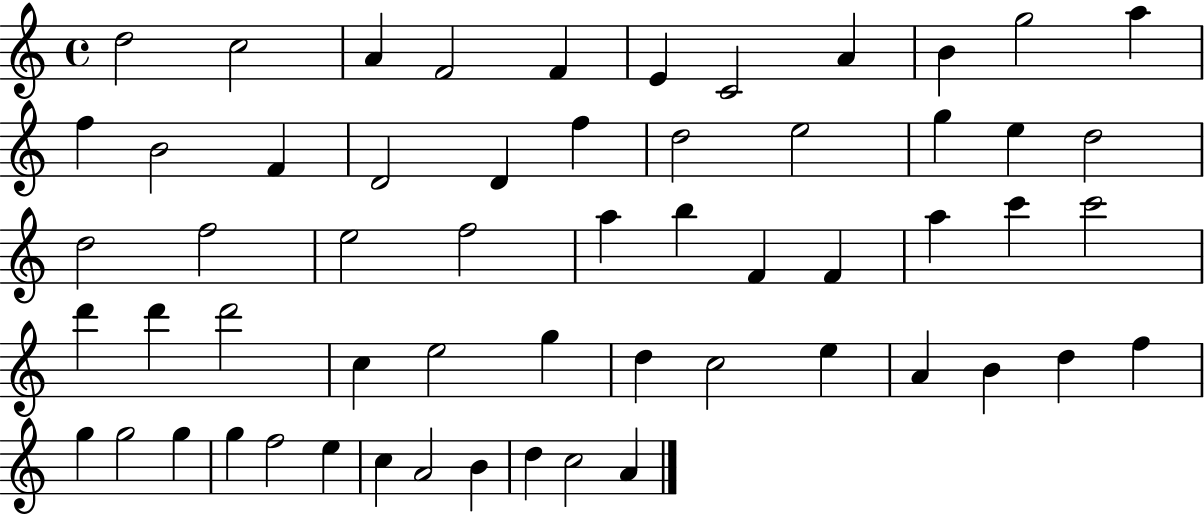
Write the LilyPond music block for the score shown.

{
  \clef treble
  \time 4/4
  \defaultTimeSignature
  \key c \major
  d''2 c''2 | a'4 f'2 f'4 | e'4 c'2 a'4 | b'4 g''2 a''4 | \break f''4 b'2 f'4 | d'2 d'4 f''4 | d''2 e''2 | g''4 e''4 d''2 | \break d''2 f''2 | e''2 f''2 | a''4 b''4 f'4 f'4 | a''4 c'''4 c'''2 | \break d'''4 d'''4 d'''2 | c''4 e''2 g''4 | d''4 c''2 e''4 | a'4 b'4 d''4 f''4 | \break g''4 g''2 g''4 | g''4 f''2 e''4 | c''4 a'2 b'4 | d''4 c''2 a'4 | \break \bar "|."
}